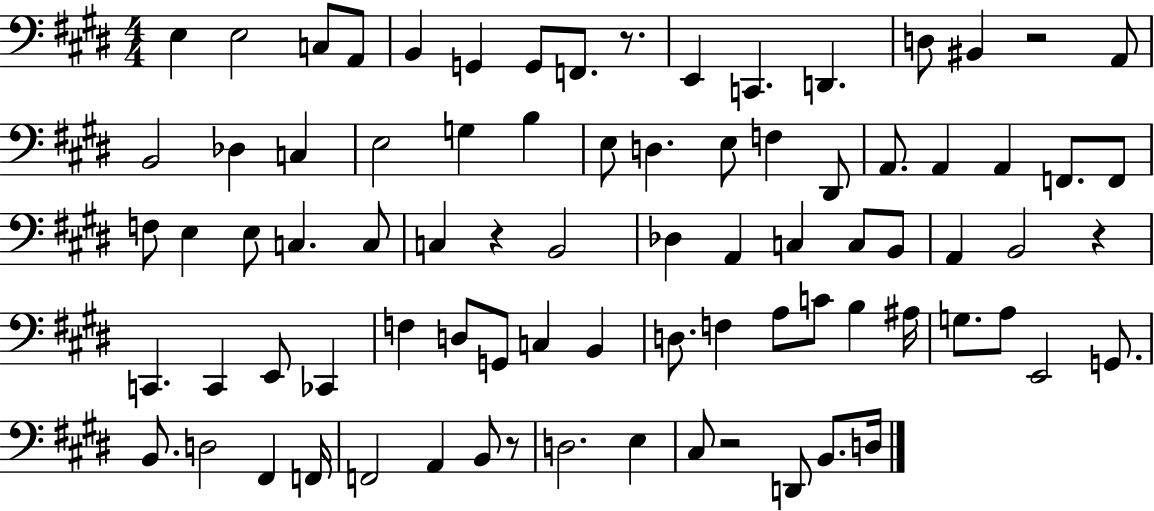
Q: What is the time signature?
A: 4/4